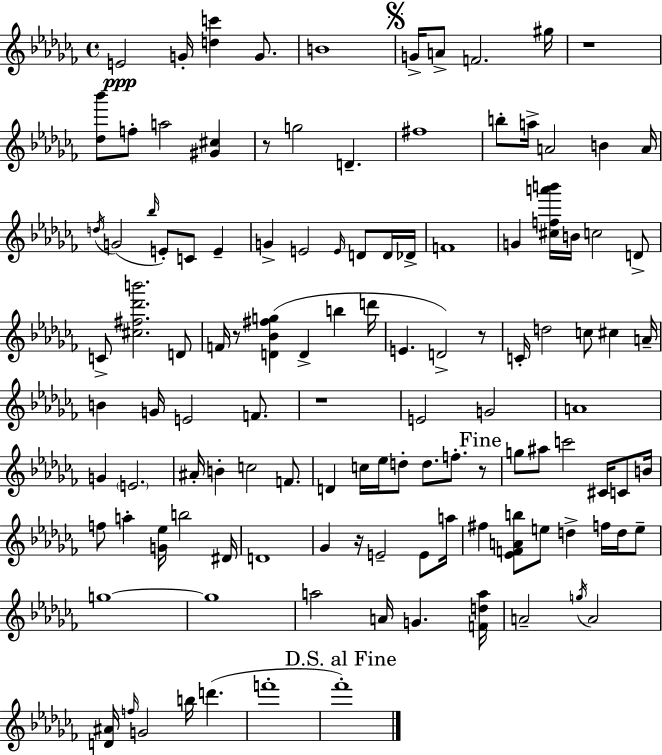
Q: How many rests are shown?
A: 7